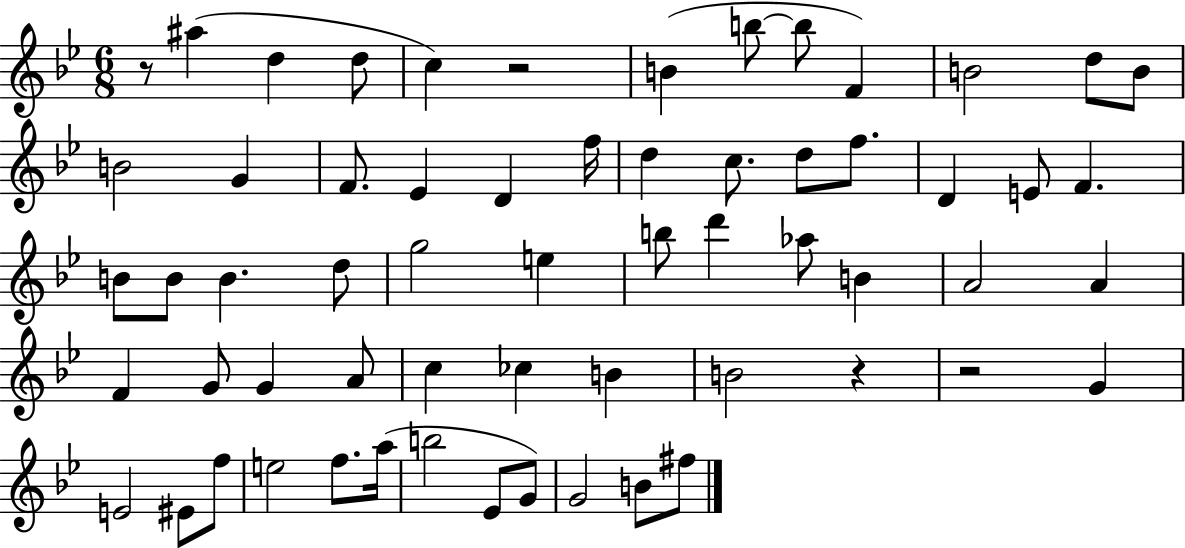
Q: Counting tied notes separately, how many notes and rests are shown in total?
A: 61